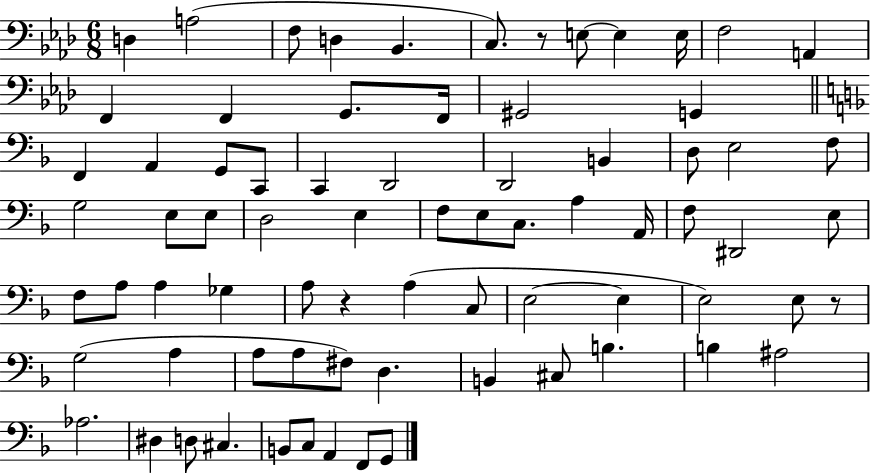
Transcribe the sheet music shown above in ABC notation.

X:1
T:
M:6/8
L:1/8
K:Ab clef=bass
=D,2 (=A,4 | F, =D,2 B,,3 | C,3/2) z =E,- =E,2 =E,/2 | F,4 =A,,2 |
F,,2 F,,2 G,,3/2 F,,/2 | ^G,,4 =G,,2 ||
K:F clef=bass
F,,2 A,,2 G,, C,, | C,,2 D,,4 | D,,4 =B,,2 | D, E,4 F, |
G,4 E, E, | D,4 E,2 | F, E, C,3/2 A,2 A,,/2 | F, ^D,,4 E, |
F, A, A,2 _G,2 | A, z2 (A,2 C, | E,4- E,2 | E,4) E, z |
(G,4 A,2 | A, A, ^F,) D,3 | =B,,2 ^C, =B,3 | =B,2 ^A,4 |
_A,6 | ^D,2 =D, ^C,3 | =B,, C, A,,2 F,, G,, |]